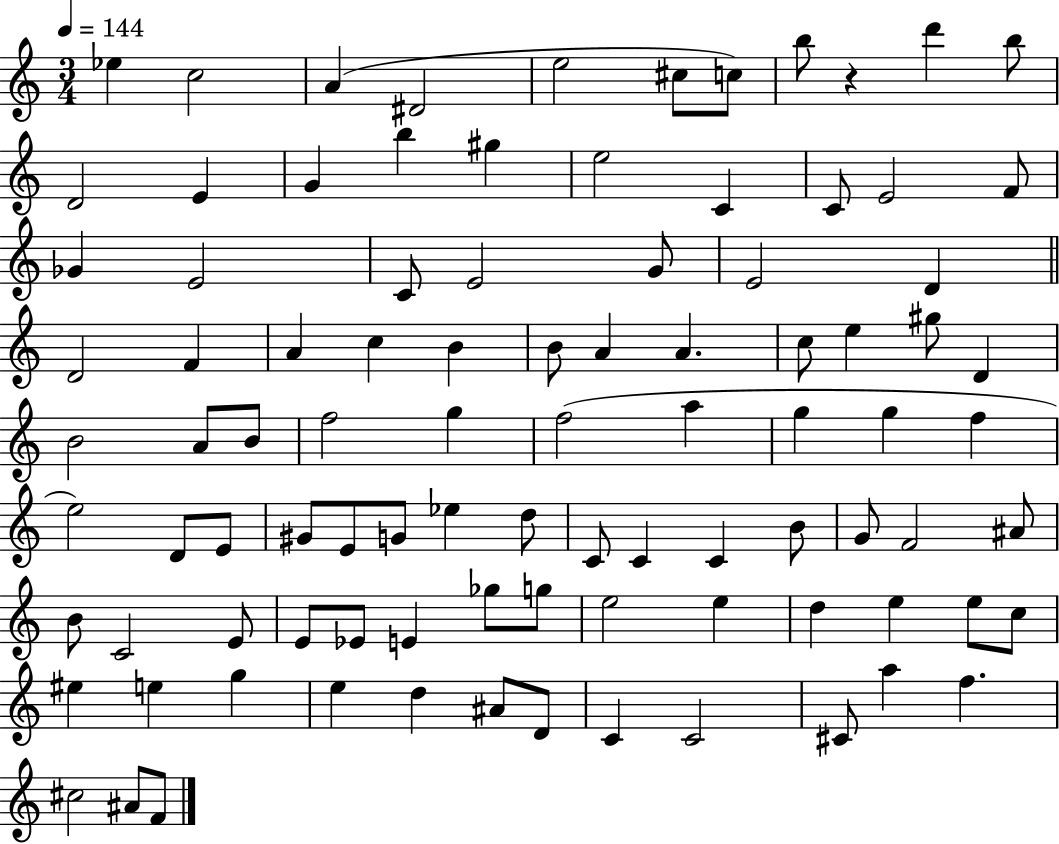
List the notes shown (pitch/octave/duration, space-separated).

Eb5/q C5/h A4/q D#4/h E5/h C#5/e C5/e B5/e R/q D6/q B5/e D4/h E4/q G4/q B5/q G#5/q E5/h C4/q C4/e E4/h F4/e Gb4/q E4/h C4/e E4/h G4/e E4/h D4/q D4/h F4/q A4/q C5/q B4/q B4/e A4/q A4/q. C5/e E5/q G#5/e D4/q B4/h A4/e B4/e F5/h G5/q F5/h A5/q G5/q G5/q F5/q E5/h D4/e E4/e G#4/e E4/e G4/e Eb5/q D5/e C4/e C4/q C4/q B4/e G4/e F4/h A#4/e B4/e C4/h E4/e E4/e Eb4/e E4/q Gb5/e G5/e E5/h E5/q D5/q E5/q E5/e C5/e E#5/q E5/q G5/q E5/q D5/q A#4/e D4/e C4/q C4/h C#4/e A5/q F5/q. C#5/h A#4/e F4/e